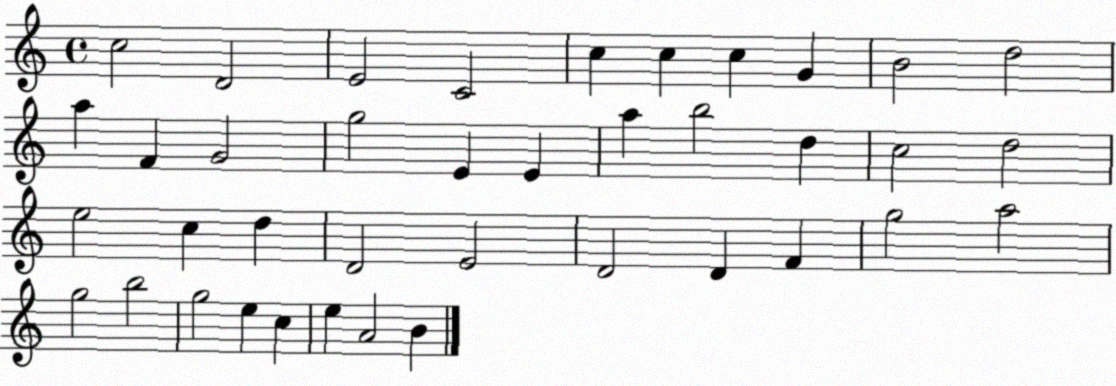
X:1
T:
M:C
L:1/8
K:C
c4 D4 | E4 C4 | c2 c2 c2 G2 | B4 d4 |
a2 F2 G4 | g4 E2 E2 | a2 b4 d2 | c4 d4 |
e4 c2 d2 | D4 E4 | D4 D2 F2 | g4 a4 |
g4 b4 | g4 e2 c2 | e2 A4 B2 |]